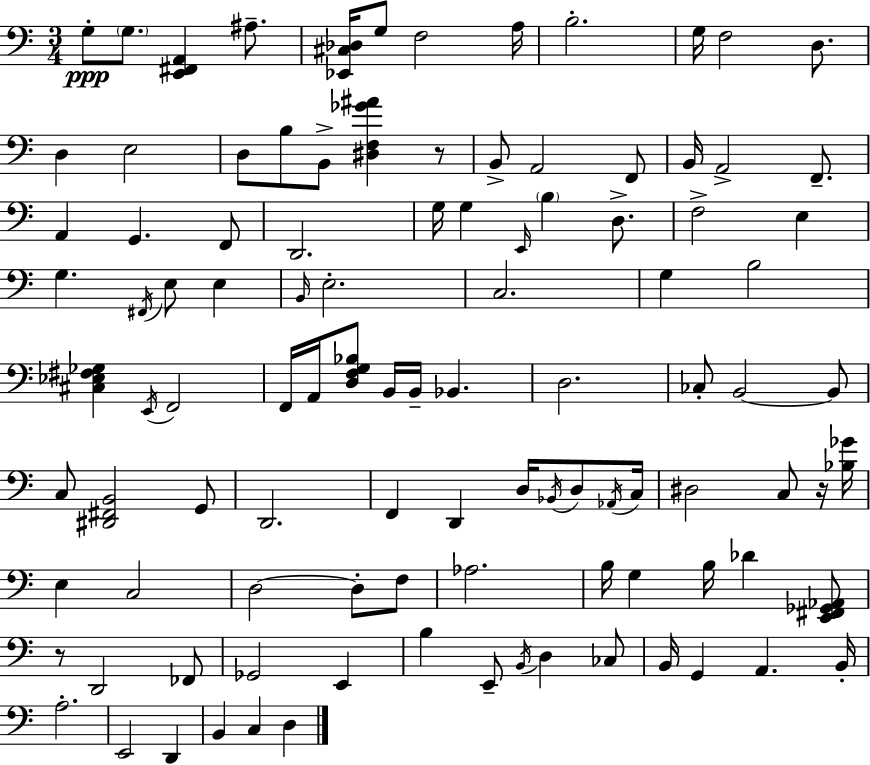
X:1
T:
M:3/4
L:1/8
K:C clef=bass
!ppp!.G, G,3/2 [E,,^F,,A,,]2 !tenuto!^A,3/2 | [_E,,^C,_D,]/2 G, F,4 A,/2 | .B,6 | G,/2 F,4 D,3/2 |
D,2 E,4 | D, B, !accent!B,, [^D,F,_G^A]2 z | !accent!B,, A,,4 F,, | B,,/2 !accent!A,,4 !tenuto!F,,3/2 |
A,,2 G,,3 F,, | D,,6 | G,/2 G,2 {E,,/2} B,2 !accent!D,3/2 | !accent!F,4 E,2 |
G,3 {/^F,,/2} E, E,2 | {B,,/2} .E,6 | C,6 | G,2 B,4 |
[^C,_E,^F,_G,]2 {/=E,,/2} =F,,4 | F,,/2 A,,/2 [D,F,G,_B,] =B,,/2 !tenuto!=B,,/2 _B,,3 | D,6 | ._C, B,,4- B,, |
C, [^D,,^F,,B,,]4 G,, | D,,6 | F,,2 D,,2 D,/2 {/_B,,/2} D, {/_A,,/2} C,/2 | ^D,4 C, z/2 [_B,_G]/2 |
E,2 C,4 | D,4- .D, F, | _A,6 | B,/2 G,2 B,/2 _D2 [E,,^F,,_G,,_A,,] |
z D,,4 _F,, | _G,,4 E,,2 | B,2 !tenuto!E,, {/B,,/2} D,2 _C, | B,,/2 G,,2 A,,3 .B,,/2 |
.A,6 | E,,4 D,,2 | B,,2 C,2 D,2 |]